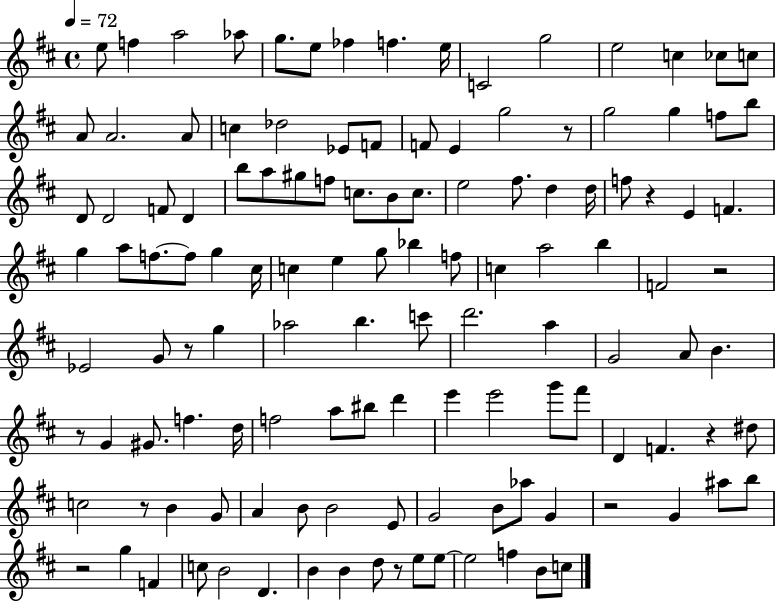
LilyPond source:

{
  \clef treble
  \time 4/4
  \defaultTimeSignature
  \key d \major
  \tempo 4 = 72
  e''8 f''4 a''2 aes''8 | g''8. e''8 fes''4 f''4. e''16 | c'2 g''2 | e''2 c''4 ces''8 c''8 | \break a'8 a'2. a'8 | c''4 des''2 ees'8 f'8 | f'8 e'4 g''2 r8 | g''2 g''4 f''8 b''8 | \break d'8 d'2 f'8 d'4 | b''8 a''8 gis''8 f''8 c''8. b'8 c''8. | e''2 fis''8. d''4 d''16 | f''8 r4 e'4 f'4. | \break g''4 a''8 f''8.~ f''8 g''4 cis''16 | c''4 e''4 g''8 bes''4 f''8 | c''4 a''2 b''4 | f'2 r2 | \break ees'2 g'8 r8 g''4 | aes''2 b''4. c'''8 | d'''2. a''4 | g'2 a'8 b'4. | \break r8 g'4 gis'8. f''4. d''16 | f''2 a''8 bis''8 d'''4 | e'''4 e'''2 g'''8 fis'''8 | d'4 f'4. r4 dis''8 | \break c''2 r8 b'4 g'8 | a'4 b'8 b'2 e'8 | g'2 b'8 aes''8 g'4 | r2 g'4 ais''8 b''8 | \break r2 g''4 f'4 | c''8 b'2 d'4. | b'4 b'4 d''8 r8 e''8 e''8~ | e''2 f''4 b'8 c''8 | \break \bar "|."
}